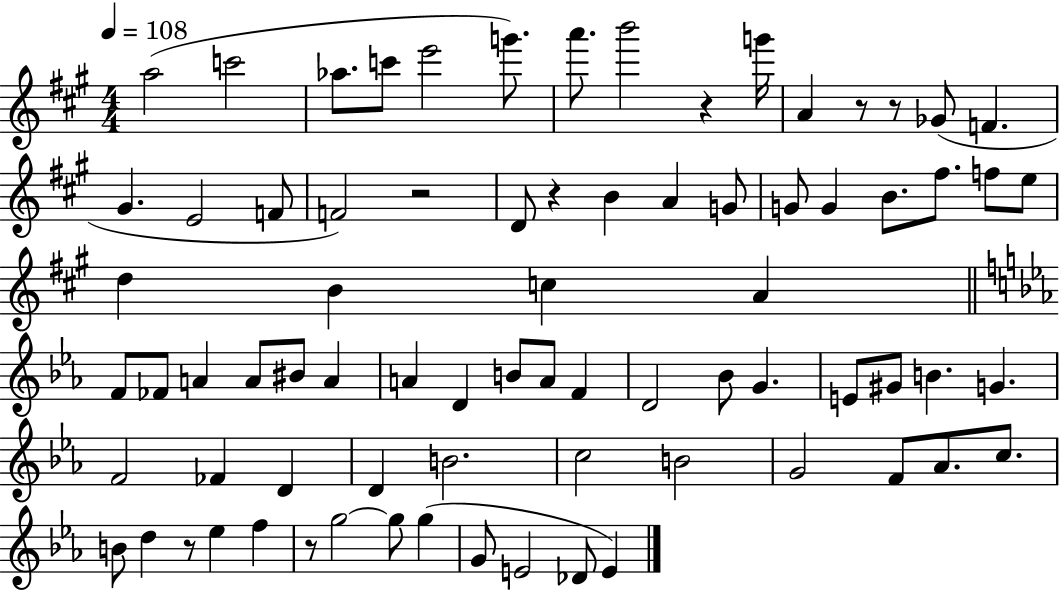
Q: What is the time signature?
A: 4/4